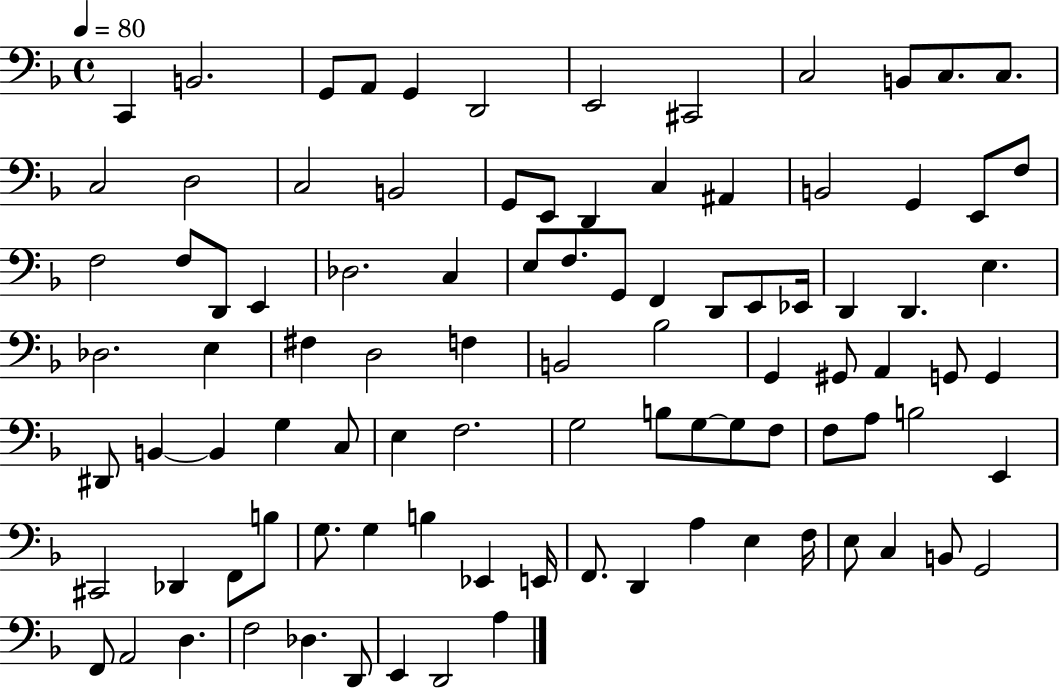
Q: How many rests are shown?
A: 0